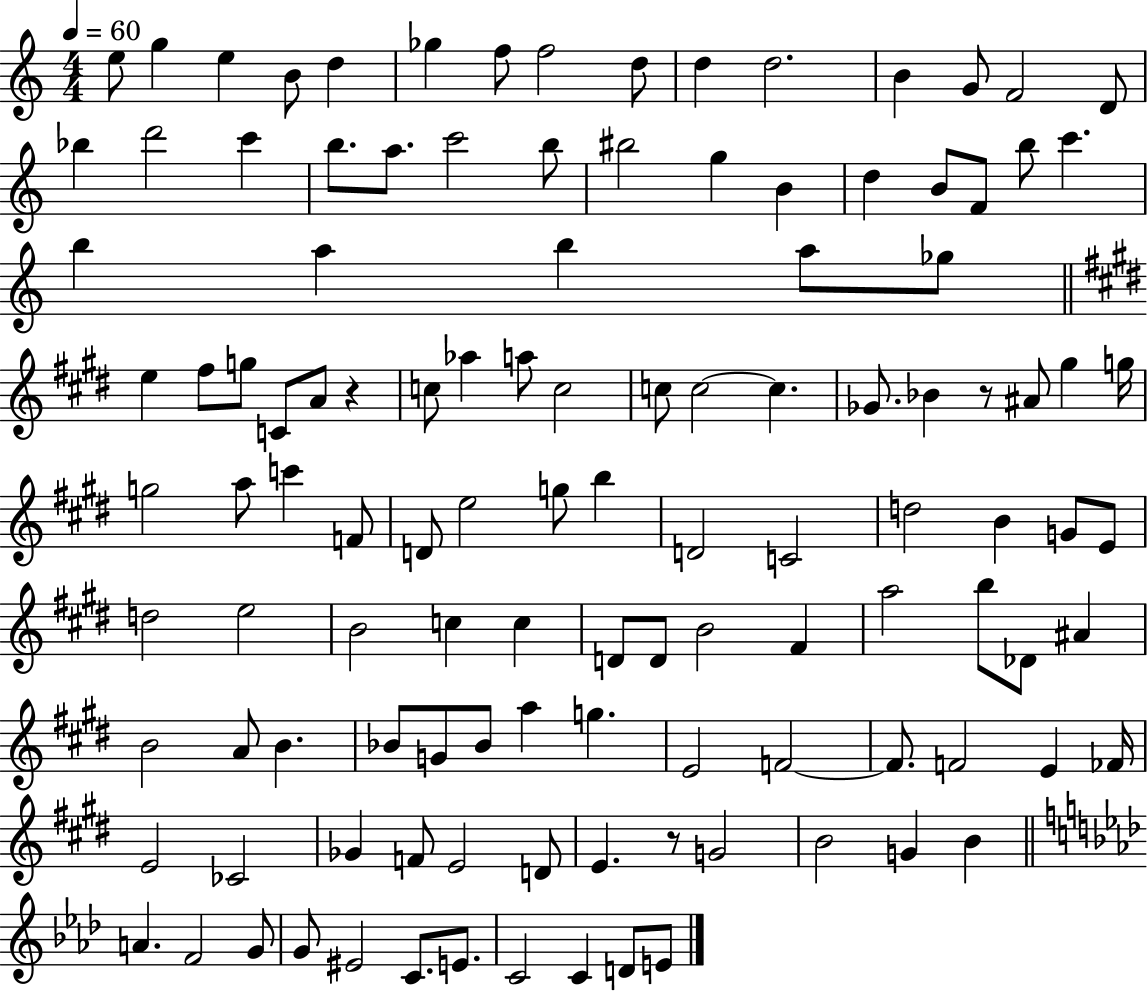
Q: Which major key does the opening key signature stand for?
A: C major